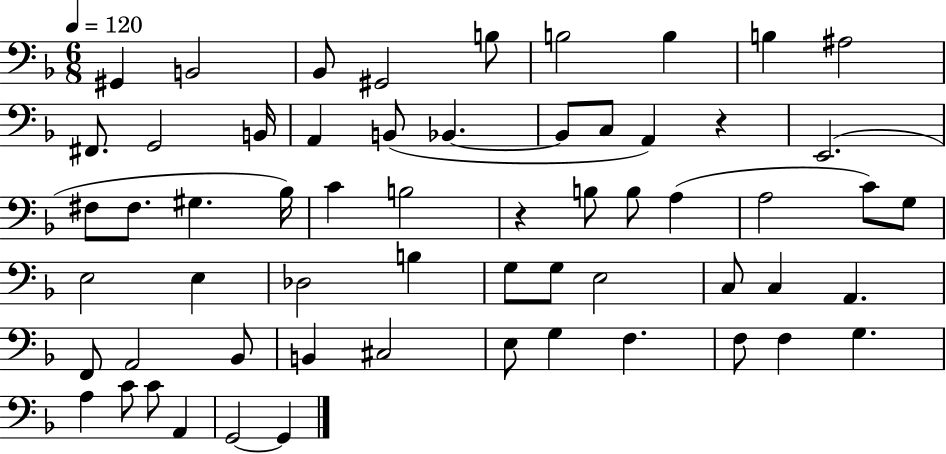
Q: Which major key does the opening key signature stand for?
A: F major